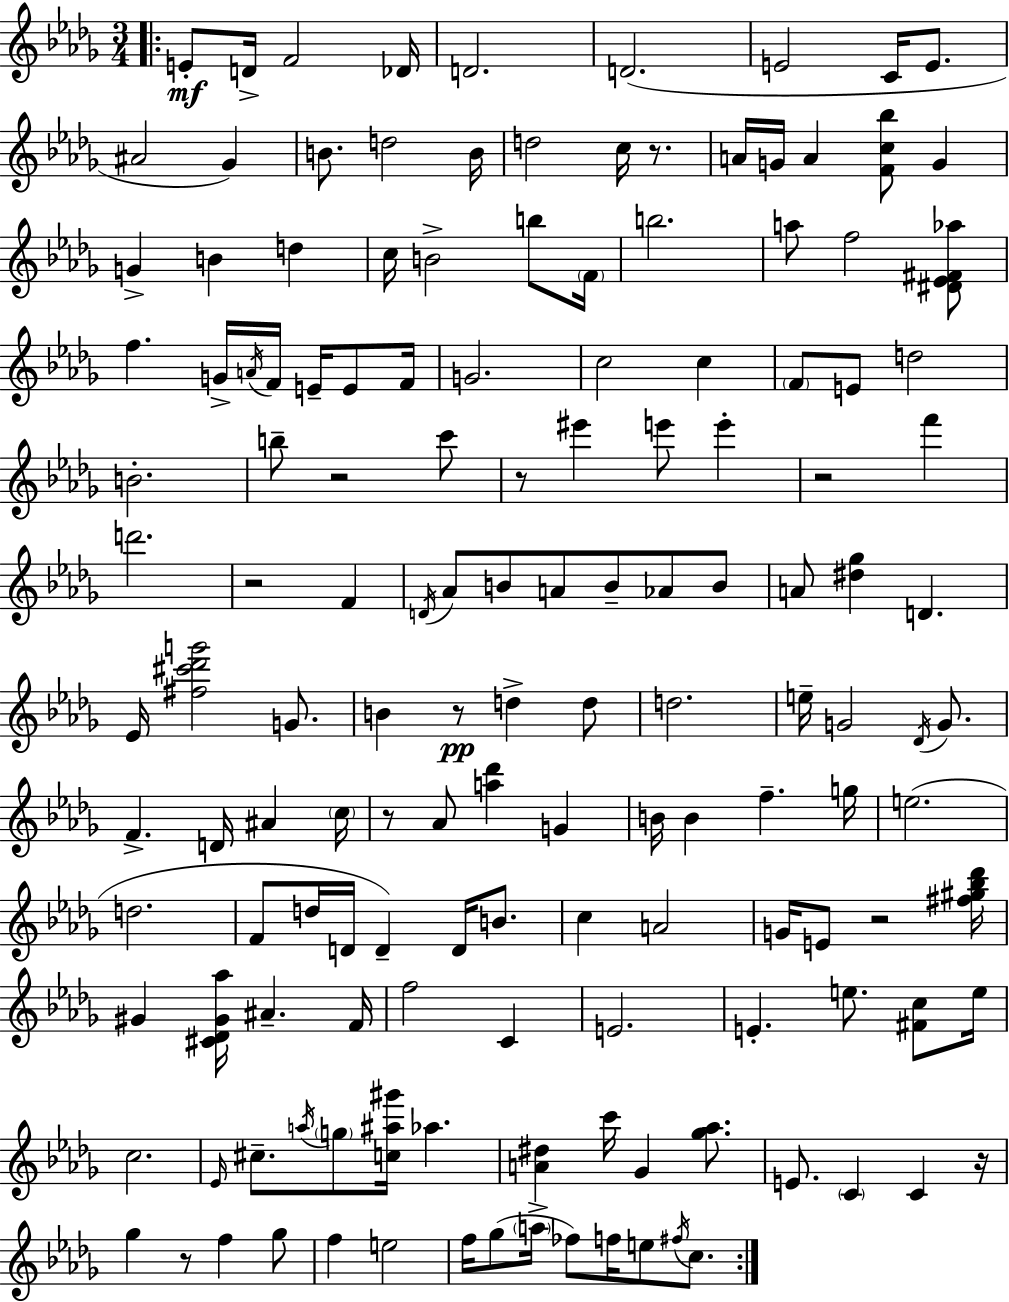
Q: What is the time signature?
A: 3/4